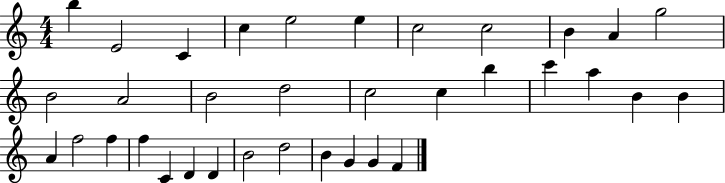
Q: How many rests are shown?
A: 0